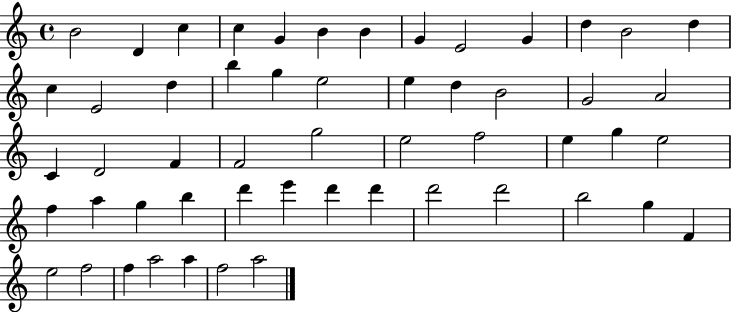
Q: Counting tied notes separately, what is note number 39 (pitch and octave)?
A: D6